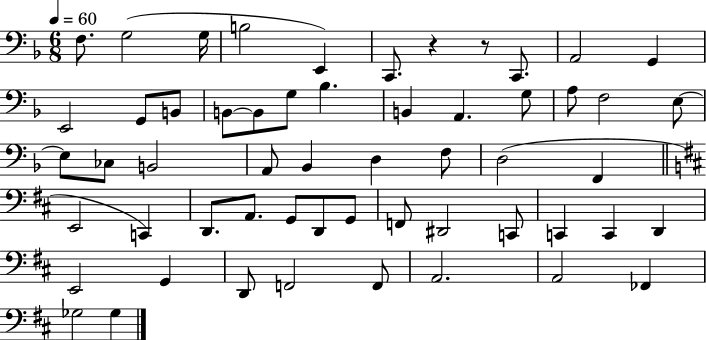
{
  \clef bass
  \numericTimeSignature
  \time 6/8
  \key f \major
  \tempo 4 = 60
  f8. g2( g16 | b2 e,4) | c,8. r4 r8 c,8. | a,2 g,4 | \break e,2 g,8 b,8 | b,8~ b,8 g8 bes4. | b,4 a,4. g8 | a8 f2 e8~ | \break e8 ces8 b,2 | a,8 bes,4 d4 f8 | d2( f,4 | \bar "||" \break \key d \major e,2 c,4) | d,8. a,8. g,8 d,8 g,8 | f,8 dis,2 c,8 | c,4 c,4 d,4 | \break e,2 g,4 | d,8 f,2 f,8 | a,2. | a,2 fes,4 | \break ges2 ges4 | \bar "|."
}